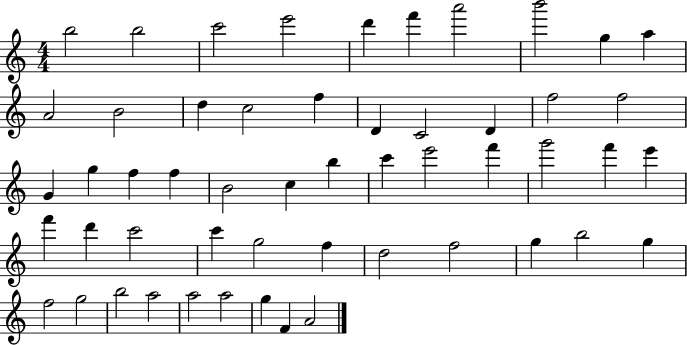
{
  \clef treble
  \numericTimeSignature
  \time 4/4
  \key c \major
  b''2 b''2 | c'''2 e'''2 | d'''4 f'''4 a'''2 | b'''2 g''4 a''4 | \break a'2 b'2 | d''4 c''2 f''4 | d'4 c'2 d'4 | f''2 f''2 | \break g'4 g''4 f''4 f''4 | b'2 c''4 b''4 | c'''4 e'''2 f'''4 | g'''2 f'''4 e'''4 | \break f'''4 d'''4 c'''2 | c'''4 g''2 f''4 | d''2 f''2 | g''4 b''2 g''4 | \break f''2 g''2 | b''2 a''2 | a''2 a''2 | g''4 f'4 a'2 | \break \bar "|."
}